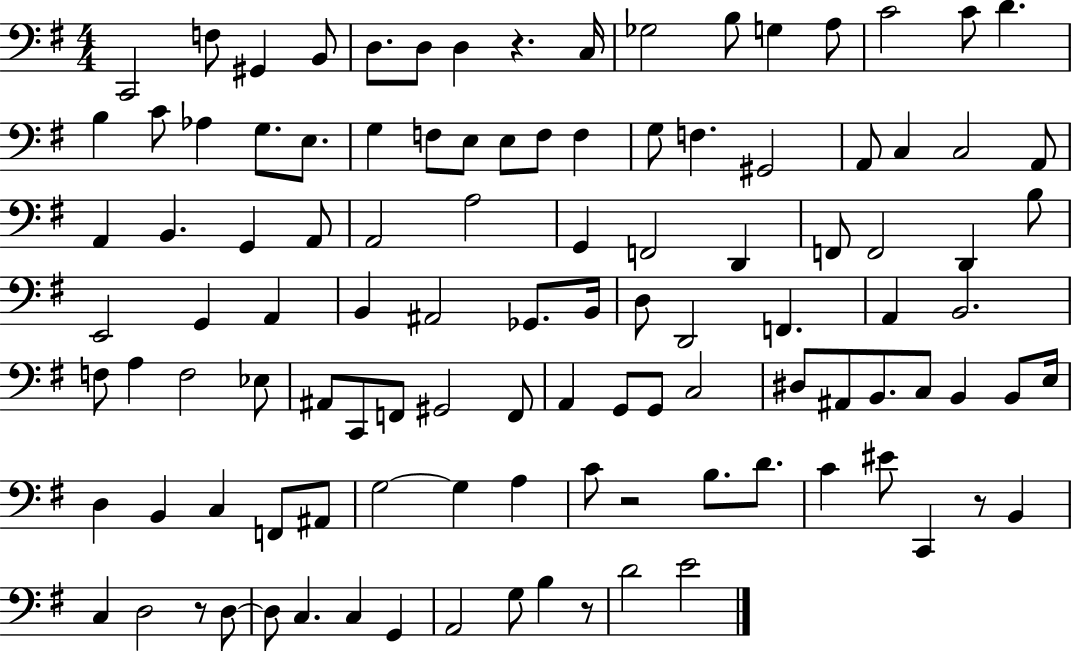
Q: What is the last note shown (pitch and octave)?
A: E4